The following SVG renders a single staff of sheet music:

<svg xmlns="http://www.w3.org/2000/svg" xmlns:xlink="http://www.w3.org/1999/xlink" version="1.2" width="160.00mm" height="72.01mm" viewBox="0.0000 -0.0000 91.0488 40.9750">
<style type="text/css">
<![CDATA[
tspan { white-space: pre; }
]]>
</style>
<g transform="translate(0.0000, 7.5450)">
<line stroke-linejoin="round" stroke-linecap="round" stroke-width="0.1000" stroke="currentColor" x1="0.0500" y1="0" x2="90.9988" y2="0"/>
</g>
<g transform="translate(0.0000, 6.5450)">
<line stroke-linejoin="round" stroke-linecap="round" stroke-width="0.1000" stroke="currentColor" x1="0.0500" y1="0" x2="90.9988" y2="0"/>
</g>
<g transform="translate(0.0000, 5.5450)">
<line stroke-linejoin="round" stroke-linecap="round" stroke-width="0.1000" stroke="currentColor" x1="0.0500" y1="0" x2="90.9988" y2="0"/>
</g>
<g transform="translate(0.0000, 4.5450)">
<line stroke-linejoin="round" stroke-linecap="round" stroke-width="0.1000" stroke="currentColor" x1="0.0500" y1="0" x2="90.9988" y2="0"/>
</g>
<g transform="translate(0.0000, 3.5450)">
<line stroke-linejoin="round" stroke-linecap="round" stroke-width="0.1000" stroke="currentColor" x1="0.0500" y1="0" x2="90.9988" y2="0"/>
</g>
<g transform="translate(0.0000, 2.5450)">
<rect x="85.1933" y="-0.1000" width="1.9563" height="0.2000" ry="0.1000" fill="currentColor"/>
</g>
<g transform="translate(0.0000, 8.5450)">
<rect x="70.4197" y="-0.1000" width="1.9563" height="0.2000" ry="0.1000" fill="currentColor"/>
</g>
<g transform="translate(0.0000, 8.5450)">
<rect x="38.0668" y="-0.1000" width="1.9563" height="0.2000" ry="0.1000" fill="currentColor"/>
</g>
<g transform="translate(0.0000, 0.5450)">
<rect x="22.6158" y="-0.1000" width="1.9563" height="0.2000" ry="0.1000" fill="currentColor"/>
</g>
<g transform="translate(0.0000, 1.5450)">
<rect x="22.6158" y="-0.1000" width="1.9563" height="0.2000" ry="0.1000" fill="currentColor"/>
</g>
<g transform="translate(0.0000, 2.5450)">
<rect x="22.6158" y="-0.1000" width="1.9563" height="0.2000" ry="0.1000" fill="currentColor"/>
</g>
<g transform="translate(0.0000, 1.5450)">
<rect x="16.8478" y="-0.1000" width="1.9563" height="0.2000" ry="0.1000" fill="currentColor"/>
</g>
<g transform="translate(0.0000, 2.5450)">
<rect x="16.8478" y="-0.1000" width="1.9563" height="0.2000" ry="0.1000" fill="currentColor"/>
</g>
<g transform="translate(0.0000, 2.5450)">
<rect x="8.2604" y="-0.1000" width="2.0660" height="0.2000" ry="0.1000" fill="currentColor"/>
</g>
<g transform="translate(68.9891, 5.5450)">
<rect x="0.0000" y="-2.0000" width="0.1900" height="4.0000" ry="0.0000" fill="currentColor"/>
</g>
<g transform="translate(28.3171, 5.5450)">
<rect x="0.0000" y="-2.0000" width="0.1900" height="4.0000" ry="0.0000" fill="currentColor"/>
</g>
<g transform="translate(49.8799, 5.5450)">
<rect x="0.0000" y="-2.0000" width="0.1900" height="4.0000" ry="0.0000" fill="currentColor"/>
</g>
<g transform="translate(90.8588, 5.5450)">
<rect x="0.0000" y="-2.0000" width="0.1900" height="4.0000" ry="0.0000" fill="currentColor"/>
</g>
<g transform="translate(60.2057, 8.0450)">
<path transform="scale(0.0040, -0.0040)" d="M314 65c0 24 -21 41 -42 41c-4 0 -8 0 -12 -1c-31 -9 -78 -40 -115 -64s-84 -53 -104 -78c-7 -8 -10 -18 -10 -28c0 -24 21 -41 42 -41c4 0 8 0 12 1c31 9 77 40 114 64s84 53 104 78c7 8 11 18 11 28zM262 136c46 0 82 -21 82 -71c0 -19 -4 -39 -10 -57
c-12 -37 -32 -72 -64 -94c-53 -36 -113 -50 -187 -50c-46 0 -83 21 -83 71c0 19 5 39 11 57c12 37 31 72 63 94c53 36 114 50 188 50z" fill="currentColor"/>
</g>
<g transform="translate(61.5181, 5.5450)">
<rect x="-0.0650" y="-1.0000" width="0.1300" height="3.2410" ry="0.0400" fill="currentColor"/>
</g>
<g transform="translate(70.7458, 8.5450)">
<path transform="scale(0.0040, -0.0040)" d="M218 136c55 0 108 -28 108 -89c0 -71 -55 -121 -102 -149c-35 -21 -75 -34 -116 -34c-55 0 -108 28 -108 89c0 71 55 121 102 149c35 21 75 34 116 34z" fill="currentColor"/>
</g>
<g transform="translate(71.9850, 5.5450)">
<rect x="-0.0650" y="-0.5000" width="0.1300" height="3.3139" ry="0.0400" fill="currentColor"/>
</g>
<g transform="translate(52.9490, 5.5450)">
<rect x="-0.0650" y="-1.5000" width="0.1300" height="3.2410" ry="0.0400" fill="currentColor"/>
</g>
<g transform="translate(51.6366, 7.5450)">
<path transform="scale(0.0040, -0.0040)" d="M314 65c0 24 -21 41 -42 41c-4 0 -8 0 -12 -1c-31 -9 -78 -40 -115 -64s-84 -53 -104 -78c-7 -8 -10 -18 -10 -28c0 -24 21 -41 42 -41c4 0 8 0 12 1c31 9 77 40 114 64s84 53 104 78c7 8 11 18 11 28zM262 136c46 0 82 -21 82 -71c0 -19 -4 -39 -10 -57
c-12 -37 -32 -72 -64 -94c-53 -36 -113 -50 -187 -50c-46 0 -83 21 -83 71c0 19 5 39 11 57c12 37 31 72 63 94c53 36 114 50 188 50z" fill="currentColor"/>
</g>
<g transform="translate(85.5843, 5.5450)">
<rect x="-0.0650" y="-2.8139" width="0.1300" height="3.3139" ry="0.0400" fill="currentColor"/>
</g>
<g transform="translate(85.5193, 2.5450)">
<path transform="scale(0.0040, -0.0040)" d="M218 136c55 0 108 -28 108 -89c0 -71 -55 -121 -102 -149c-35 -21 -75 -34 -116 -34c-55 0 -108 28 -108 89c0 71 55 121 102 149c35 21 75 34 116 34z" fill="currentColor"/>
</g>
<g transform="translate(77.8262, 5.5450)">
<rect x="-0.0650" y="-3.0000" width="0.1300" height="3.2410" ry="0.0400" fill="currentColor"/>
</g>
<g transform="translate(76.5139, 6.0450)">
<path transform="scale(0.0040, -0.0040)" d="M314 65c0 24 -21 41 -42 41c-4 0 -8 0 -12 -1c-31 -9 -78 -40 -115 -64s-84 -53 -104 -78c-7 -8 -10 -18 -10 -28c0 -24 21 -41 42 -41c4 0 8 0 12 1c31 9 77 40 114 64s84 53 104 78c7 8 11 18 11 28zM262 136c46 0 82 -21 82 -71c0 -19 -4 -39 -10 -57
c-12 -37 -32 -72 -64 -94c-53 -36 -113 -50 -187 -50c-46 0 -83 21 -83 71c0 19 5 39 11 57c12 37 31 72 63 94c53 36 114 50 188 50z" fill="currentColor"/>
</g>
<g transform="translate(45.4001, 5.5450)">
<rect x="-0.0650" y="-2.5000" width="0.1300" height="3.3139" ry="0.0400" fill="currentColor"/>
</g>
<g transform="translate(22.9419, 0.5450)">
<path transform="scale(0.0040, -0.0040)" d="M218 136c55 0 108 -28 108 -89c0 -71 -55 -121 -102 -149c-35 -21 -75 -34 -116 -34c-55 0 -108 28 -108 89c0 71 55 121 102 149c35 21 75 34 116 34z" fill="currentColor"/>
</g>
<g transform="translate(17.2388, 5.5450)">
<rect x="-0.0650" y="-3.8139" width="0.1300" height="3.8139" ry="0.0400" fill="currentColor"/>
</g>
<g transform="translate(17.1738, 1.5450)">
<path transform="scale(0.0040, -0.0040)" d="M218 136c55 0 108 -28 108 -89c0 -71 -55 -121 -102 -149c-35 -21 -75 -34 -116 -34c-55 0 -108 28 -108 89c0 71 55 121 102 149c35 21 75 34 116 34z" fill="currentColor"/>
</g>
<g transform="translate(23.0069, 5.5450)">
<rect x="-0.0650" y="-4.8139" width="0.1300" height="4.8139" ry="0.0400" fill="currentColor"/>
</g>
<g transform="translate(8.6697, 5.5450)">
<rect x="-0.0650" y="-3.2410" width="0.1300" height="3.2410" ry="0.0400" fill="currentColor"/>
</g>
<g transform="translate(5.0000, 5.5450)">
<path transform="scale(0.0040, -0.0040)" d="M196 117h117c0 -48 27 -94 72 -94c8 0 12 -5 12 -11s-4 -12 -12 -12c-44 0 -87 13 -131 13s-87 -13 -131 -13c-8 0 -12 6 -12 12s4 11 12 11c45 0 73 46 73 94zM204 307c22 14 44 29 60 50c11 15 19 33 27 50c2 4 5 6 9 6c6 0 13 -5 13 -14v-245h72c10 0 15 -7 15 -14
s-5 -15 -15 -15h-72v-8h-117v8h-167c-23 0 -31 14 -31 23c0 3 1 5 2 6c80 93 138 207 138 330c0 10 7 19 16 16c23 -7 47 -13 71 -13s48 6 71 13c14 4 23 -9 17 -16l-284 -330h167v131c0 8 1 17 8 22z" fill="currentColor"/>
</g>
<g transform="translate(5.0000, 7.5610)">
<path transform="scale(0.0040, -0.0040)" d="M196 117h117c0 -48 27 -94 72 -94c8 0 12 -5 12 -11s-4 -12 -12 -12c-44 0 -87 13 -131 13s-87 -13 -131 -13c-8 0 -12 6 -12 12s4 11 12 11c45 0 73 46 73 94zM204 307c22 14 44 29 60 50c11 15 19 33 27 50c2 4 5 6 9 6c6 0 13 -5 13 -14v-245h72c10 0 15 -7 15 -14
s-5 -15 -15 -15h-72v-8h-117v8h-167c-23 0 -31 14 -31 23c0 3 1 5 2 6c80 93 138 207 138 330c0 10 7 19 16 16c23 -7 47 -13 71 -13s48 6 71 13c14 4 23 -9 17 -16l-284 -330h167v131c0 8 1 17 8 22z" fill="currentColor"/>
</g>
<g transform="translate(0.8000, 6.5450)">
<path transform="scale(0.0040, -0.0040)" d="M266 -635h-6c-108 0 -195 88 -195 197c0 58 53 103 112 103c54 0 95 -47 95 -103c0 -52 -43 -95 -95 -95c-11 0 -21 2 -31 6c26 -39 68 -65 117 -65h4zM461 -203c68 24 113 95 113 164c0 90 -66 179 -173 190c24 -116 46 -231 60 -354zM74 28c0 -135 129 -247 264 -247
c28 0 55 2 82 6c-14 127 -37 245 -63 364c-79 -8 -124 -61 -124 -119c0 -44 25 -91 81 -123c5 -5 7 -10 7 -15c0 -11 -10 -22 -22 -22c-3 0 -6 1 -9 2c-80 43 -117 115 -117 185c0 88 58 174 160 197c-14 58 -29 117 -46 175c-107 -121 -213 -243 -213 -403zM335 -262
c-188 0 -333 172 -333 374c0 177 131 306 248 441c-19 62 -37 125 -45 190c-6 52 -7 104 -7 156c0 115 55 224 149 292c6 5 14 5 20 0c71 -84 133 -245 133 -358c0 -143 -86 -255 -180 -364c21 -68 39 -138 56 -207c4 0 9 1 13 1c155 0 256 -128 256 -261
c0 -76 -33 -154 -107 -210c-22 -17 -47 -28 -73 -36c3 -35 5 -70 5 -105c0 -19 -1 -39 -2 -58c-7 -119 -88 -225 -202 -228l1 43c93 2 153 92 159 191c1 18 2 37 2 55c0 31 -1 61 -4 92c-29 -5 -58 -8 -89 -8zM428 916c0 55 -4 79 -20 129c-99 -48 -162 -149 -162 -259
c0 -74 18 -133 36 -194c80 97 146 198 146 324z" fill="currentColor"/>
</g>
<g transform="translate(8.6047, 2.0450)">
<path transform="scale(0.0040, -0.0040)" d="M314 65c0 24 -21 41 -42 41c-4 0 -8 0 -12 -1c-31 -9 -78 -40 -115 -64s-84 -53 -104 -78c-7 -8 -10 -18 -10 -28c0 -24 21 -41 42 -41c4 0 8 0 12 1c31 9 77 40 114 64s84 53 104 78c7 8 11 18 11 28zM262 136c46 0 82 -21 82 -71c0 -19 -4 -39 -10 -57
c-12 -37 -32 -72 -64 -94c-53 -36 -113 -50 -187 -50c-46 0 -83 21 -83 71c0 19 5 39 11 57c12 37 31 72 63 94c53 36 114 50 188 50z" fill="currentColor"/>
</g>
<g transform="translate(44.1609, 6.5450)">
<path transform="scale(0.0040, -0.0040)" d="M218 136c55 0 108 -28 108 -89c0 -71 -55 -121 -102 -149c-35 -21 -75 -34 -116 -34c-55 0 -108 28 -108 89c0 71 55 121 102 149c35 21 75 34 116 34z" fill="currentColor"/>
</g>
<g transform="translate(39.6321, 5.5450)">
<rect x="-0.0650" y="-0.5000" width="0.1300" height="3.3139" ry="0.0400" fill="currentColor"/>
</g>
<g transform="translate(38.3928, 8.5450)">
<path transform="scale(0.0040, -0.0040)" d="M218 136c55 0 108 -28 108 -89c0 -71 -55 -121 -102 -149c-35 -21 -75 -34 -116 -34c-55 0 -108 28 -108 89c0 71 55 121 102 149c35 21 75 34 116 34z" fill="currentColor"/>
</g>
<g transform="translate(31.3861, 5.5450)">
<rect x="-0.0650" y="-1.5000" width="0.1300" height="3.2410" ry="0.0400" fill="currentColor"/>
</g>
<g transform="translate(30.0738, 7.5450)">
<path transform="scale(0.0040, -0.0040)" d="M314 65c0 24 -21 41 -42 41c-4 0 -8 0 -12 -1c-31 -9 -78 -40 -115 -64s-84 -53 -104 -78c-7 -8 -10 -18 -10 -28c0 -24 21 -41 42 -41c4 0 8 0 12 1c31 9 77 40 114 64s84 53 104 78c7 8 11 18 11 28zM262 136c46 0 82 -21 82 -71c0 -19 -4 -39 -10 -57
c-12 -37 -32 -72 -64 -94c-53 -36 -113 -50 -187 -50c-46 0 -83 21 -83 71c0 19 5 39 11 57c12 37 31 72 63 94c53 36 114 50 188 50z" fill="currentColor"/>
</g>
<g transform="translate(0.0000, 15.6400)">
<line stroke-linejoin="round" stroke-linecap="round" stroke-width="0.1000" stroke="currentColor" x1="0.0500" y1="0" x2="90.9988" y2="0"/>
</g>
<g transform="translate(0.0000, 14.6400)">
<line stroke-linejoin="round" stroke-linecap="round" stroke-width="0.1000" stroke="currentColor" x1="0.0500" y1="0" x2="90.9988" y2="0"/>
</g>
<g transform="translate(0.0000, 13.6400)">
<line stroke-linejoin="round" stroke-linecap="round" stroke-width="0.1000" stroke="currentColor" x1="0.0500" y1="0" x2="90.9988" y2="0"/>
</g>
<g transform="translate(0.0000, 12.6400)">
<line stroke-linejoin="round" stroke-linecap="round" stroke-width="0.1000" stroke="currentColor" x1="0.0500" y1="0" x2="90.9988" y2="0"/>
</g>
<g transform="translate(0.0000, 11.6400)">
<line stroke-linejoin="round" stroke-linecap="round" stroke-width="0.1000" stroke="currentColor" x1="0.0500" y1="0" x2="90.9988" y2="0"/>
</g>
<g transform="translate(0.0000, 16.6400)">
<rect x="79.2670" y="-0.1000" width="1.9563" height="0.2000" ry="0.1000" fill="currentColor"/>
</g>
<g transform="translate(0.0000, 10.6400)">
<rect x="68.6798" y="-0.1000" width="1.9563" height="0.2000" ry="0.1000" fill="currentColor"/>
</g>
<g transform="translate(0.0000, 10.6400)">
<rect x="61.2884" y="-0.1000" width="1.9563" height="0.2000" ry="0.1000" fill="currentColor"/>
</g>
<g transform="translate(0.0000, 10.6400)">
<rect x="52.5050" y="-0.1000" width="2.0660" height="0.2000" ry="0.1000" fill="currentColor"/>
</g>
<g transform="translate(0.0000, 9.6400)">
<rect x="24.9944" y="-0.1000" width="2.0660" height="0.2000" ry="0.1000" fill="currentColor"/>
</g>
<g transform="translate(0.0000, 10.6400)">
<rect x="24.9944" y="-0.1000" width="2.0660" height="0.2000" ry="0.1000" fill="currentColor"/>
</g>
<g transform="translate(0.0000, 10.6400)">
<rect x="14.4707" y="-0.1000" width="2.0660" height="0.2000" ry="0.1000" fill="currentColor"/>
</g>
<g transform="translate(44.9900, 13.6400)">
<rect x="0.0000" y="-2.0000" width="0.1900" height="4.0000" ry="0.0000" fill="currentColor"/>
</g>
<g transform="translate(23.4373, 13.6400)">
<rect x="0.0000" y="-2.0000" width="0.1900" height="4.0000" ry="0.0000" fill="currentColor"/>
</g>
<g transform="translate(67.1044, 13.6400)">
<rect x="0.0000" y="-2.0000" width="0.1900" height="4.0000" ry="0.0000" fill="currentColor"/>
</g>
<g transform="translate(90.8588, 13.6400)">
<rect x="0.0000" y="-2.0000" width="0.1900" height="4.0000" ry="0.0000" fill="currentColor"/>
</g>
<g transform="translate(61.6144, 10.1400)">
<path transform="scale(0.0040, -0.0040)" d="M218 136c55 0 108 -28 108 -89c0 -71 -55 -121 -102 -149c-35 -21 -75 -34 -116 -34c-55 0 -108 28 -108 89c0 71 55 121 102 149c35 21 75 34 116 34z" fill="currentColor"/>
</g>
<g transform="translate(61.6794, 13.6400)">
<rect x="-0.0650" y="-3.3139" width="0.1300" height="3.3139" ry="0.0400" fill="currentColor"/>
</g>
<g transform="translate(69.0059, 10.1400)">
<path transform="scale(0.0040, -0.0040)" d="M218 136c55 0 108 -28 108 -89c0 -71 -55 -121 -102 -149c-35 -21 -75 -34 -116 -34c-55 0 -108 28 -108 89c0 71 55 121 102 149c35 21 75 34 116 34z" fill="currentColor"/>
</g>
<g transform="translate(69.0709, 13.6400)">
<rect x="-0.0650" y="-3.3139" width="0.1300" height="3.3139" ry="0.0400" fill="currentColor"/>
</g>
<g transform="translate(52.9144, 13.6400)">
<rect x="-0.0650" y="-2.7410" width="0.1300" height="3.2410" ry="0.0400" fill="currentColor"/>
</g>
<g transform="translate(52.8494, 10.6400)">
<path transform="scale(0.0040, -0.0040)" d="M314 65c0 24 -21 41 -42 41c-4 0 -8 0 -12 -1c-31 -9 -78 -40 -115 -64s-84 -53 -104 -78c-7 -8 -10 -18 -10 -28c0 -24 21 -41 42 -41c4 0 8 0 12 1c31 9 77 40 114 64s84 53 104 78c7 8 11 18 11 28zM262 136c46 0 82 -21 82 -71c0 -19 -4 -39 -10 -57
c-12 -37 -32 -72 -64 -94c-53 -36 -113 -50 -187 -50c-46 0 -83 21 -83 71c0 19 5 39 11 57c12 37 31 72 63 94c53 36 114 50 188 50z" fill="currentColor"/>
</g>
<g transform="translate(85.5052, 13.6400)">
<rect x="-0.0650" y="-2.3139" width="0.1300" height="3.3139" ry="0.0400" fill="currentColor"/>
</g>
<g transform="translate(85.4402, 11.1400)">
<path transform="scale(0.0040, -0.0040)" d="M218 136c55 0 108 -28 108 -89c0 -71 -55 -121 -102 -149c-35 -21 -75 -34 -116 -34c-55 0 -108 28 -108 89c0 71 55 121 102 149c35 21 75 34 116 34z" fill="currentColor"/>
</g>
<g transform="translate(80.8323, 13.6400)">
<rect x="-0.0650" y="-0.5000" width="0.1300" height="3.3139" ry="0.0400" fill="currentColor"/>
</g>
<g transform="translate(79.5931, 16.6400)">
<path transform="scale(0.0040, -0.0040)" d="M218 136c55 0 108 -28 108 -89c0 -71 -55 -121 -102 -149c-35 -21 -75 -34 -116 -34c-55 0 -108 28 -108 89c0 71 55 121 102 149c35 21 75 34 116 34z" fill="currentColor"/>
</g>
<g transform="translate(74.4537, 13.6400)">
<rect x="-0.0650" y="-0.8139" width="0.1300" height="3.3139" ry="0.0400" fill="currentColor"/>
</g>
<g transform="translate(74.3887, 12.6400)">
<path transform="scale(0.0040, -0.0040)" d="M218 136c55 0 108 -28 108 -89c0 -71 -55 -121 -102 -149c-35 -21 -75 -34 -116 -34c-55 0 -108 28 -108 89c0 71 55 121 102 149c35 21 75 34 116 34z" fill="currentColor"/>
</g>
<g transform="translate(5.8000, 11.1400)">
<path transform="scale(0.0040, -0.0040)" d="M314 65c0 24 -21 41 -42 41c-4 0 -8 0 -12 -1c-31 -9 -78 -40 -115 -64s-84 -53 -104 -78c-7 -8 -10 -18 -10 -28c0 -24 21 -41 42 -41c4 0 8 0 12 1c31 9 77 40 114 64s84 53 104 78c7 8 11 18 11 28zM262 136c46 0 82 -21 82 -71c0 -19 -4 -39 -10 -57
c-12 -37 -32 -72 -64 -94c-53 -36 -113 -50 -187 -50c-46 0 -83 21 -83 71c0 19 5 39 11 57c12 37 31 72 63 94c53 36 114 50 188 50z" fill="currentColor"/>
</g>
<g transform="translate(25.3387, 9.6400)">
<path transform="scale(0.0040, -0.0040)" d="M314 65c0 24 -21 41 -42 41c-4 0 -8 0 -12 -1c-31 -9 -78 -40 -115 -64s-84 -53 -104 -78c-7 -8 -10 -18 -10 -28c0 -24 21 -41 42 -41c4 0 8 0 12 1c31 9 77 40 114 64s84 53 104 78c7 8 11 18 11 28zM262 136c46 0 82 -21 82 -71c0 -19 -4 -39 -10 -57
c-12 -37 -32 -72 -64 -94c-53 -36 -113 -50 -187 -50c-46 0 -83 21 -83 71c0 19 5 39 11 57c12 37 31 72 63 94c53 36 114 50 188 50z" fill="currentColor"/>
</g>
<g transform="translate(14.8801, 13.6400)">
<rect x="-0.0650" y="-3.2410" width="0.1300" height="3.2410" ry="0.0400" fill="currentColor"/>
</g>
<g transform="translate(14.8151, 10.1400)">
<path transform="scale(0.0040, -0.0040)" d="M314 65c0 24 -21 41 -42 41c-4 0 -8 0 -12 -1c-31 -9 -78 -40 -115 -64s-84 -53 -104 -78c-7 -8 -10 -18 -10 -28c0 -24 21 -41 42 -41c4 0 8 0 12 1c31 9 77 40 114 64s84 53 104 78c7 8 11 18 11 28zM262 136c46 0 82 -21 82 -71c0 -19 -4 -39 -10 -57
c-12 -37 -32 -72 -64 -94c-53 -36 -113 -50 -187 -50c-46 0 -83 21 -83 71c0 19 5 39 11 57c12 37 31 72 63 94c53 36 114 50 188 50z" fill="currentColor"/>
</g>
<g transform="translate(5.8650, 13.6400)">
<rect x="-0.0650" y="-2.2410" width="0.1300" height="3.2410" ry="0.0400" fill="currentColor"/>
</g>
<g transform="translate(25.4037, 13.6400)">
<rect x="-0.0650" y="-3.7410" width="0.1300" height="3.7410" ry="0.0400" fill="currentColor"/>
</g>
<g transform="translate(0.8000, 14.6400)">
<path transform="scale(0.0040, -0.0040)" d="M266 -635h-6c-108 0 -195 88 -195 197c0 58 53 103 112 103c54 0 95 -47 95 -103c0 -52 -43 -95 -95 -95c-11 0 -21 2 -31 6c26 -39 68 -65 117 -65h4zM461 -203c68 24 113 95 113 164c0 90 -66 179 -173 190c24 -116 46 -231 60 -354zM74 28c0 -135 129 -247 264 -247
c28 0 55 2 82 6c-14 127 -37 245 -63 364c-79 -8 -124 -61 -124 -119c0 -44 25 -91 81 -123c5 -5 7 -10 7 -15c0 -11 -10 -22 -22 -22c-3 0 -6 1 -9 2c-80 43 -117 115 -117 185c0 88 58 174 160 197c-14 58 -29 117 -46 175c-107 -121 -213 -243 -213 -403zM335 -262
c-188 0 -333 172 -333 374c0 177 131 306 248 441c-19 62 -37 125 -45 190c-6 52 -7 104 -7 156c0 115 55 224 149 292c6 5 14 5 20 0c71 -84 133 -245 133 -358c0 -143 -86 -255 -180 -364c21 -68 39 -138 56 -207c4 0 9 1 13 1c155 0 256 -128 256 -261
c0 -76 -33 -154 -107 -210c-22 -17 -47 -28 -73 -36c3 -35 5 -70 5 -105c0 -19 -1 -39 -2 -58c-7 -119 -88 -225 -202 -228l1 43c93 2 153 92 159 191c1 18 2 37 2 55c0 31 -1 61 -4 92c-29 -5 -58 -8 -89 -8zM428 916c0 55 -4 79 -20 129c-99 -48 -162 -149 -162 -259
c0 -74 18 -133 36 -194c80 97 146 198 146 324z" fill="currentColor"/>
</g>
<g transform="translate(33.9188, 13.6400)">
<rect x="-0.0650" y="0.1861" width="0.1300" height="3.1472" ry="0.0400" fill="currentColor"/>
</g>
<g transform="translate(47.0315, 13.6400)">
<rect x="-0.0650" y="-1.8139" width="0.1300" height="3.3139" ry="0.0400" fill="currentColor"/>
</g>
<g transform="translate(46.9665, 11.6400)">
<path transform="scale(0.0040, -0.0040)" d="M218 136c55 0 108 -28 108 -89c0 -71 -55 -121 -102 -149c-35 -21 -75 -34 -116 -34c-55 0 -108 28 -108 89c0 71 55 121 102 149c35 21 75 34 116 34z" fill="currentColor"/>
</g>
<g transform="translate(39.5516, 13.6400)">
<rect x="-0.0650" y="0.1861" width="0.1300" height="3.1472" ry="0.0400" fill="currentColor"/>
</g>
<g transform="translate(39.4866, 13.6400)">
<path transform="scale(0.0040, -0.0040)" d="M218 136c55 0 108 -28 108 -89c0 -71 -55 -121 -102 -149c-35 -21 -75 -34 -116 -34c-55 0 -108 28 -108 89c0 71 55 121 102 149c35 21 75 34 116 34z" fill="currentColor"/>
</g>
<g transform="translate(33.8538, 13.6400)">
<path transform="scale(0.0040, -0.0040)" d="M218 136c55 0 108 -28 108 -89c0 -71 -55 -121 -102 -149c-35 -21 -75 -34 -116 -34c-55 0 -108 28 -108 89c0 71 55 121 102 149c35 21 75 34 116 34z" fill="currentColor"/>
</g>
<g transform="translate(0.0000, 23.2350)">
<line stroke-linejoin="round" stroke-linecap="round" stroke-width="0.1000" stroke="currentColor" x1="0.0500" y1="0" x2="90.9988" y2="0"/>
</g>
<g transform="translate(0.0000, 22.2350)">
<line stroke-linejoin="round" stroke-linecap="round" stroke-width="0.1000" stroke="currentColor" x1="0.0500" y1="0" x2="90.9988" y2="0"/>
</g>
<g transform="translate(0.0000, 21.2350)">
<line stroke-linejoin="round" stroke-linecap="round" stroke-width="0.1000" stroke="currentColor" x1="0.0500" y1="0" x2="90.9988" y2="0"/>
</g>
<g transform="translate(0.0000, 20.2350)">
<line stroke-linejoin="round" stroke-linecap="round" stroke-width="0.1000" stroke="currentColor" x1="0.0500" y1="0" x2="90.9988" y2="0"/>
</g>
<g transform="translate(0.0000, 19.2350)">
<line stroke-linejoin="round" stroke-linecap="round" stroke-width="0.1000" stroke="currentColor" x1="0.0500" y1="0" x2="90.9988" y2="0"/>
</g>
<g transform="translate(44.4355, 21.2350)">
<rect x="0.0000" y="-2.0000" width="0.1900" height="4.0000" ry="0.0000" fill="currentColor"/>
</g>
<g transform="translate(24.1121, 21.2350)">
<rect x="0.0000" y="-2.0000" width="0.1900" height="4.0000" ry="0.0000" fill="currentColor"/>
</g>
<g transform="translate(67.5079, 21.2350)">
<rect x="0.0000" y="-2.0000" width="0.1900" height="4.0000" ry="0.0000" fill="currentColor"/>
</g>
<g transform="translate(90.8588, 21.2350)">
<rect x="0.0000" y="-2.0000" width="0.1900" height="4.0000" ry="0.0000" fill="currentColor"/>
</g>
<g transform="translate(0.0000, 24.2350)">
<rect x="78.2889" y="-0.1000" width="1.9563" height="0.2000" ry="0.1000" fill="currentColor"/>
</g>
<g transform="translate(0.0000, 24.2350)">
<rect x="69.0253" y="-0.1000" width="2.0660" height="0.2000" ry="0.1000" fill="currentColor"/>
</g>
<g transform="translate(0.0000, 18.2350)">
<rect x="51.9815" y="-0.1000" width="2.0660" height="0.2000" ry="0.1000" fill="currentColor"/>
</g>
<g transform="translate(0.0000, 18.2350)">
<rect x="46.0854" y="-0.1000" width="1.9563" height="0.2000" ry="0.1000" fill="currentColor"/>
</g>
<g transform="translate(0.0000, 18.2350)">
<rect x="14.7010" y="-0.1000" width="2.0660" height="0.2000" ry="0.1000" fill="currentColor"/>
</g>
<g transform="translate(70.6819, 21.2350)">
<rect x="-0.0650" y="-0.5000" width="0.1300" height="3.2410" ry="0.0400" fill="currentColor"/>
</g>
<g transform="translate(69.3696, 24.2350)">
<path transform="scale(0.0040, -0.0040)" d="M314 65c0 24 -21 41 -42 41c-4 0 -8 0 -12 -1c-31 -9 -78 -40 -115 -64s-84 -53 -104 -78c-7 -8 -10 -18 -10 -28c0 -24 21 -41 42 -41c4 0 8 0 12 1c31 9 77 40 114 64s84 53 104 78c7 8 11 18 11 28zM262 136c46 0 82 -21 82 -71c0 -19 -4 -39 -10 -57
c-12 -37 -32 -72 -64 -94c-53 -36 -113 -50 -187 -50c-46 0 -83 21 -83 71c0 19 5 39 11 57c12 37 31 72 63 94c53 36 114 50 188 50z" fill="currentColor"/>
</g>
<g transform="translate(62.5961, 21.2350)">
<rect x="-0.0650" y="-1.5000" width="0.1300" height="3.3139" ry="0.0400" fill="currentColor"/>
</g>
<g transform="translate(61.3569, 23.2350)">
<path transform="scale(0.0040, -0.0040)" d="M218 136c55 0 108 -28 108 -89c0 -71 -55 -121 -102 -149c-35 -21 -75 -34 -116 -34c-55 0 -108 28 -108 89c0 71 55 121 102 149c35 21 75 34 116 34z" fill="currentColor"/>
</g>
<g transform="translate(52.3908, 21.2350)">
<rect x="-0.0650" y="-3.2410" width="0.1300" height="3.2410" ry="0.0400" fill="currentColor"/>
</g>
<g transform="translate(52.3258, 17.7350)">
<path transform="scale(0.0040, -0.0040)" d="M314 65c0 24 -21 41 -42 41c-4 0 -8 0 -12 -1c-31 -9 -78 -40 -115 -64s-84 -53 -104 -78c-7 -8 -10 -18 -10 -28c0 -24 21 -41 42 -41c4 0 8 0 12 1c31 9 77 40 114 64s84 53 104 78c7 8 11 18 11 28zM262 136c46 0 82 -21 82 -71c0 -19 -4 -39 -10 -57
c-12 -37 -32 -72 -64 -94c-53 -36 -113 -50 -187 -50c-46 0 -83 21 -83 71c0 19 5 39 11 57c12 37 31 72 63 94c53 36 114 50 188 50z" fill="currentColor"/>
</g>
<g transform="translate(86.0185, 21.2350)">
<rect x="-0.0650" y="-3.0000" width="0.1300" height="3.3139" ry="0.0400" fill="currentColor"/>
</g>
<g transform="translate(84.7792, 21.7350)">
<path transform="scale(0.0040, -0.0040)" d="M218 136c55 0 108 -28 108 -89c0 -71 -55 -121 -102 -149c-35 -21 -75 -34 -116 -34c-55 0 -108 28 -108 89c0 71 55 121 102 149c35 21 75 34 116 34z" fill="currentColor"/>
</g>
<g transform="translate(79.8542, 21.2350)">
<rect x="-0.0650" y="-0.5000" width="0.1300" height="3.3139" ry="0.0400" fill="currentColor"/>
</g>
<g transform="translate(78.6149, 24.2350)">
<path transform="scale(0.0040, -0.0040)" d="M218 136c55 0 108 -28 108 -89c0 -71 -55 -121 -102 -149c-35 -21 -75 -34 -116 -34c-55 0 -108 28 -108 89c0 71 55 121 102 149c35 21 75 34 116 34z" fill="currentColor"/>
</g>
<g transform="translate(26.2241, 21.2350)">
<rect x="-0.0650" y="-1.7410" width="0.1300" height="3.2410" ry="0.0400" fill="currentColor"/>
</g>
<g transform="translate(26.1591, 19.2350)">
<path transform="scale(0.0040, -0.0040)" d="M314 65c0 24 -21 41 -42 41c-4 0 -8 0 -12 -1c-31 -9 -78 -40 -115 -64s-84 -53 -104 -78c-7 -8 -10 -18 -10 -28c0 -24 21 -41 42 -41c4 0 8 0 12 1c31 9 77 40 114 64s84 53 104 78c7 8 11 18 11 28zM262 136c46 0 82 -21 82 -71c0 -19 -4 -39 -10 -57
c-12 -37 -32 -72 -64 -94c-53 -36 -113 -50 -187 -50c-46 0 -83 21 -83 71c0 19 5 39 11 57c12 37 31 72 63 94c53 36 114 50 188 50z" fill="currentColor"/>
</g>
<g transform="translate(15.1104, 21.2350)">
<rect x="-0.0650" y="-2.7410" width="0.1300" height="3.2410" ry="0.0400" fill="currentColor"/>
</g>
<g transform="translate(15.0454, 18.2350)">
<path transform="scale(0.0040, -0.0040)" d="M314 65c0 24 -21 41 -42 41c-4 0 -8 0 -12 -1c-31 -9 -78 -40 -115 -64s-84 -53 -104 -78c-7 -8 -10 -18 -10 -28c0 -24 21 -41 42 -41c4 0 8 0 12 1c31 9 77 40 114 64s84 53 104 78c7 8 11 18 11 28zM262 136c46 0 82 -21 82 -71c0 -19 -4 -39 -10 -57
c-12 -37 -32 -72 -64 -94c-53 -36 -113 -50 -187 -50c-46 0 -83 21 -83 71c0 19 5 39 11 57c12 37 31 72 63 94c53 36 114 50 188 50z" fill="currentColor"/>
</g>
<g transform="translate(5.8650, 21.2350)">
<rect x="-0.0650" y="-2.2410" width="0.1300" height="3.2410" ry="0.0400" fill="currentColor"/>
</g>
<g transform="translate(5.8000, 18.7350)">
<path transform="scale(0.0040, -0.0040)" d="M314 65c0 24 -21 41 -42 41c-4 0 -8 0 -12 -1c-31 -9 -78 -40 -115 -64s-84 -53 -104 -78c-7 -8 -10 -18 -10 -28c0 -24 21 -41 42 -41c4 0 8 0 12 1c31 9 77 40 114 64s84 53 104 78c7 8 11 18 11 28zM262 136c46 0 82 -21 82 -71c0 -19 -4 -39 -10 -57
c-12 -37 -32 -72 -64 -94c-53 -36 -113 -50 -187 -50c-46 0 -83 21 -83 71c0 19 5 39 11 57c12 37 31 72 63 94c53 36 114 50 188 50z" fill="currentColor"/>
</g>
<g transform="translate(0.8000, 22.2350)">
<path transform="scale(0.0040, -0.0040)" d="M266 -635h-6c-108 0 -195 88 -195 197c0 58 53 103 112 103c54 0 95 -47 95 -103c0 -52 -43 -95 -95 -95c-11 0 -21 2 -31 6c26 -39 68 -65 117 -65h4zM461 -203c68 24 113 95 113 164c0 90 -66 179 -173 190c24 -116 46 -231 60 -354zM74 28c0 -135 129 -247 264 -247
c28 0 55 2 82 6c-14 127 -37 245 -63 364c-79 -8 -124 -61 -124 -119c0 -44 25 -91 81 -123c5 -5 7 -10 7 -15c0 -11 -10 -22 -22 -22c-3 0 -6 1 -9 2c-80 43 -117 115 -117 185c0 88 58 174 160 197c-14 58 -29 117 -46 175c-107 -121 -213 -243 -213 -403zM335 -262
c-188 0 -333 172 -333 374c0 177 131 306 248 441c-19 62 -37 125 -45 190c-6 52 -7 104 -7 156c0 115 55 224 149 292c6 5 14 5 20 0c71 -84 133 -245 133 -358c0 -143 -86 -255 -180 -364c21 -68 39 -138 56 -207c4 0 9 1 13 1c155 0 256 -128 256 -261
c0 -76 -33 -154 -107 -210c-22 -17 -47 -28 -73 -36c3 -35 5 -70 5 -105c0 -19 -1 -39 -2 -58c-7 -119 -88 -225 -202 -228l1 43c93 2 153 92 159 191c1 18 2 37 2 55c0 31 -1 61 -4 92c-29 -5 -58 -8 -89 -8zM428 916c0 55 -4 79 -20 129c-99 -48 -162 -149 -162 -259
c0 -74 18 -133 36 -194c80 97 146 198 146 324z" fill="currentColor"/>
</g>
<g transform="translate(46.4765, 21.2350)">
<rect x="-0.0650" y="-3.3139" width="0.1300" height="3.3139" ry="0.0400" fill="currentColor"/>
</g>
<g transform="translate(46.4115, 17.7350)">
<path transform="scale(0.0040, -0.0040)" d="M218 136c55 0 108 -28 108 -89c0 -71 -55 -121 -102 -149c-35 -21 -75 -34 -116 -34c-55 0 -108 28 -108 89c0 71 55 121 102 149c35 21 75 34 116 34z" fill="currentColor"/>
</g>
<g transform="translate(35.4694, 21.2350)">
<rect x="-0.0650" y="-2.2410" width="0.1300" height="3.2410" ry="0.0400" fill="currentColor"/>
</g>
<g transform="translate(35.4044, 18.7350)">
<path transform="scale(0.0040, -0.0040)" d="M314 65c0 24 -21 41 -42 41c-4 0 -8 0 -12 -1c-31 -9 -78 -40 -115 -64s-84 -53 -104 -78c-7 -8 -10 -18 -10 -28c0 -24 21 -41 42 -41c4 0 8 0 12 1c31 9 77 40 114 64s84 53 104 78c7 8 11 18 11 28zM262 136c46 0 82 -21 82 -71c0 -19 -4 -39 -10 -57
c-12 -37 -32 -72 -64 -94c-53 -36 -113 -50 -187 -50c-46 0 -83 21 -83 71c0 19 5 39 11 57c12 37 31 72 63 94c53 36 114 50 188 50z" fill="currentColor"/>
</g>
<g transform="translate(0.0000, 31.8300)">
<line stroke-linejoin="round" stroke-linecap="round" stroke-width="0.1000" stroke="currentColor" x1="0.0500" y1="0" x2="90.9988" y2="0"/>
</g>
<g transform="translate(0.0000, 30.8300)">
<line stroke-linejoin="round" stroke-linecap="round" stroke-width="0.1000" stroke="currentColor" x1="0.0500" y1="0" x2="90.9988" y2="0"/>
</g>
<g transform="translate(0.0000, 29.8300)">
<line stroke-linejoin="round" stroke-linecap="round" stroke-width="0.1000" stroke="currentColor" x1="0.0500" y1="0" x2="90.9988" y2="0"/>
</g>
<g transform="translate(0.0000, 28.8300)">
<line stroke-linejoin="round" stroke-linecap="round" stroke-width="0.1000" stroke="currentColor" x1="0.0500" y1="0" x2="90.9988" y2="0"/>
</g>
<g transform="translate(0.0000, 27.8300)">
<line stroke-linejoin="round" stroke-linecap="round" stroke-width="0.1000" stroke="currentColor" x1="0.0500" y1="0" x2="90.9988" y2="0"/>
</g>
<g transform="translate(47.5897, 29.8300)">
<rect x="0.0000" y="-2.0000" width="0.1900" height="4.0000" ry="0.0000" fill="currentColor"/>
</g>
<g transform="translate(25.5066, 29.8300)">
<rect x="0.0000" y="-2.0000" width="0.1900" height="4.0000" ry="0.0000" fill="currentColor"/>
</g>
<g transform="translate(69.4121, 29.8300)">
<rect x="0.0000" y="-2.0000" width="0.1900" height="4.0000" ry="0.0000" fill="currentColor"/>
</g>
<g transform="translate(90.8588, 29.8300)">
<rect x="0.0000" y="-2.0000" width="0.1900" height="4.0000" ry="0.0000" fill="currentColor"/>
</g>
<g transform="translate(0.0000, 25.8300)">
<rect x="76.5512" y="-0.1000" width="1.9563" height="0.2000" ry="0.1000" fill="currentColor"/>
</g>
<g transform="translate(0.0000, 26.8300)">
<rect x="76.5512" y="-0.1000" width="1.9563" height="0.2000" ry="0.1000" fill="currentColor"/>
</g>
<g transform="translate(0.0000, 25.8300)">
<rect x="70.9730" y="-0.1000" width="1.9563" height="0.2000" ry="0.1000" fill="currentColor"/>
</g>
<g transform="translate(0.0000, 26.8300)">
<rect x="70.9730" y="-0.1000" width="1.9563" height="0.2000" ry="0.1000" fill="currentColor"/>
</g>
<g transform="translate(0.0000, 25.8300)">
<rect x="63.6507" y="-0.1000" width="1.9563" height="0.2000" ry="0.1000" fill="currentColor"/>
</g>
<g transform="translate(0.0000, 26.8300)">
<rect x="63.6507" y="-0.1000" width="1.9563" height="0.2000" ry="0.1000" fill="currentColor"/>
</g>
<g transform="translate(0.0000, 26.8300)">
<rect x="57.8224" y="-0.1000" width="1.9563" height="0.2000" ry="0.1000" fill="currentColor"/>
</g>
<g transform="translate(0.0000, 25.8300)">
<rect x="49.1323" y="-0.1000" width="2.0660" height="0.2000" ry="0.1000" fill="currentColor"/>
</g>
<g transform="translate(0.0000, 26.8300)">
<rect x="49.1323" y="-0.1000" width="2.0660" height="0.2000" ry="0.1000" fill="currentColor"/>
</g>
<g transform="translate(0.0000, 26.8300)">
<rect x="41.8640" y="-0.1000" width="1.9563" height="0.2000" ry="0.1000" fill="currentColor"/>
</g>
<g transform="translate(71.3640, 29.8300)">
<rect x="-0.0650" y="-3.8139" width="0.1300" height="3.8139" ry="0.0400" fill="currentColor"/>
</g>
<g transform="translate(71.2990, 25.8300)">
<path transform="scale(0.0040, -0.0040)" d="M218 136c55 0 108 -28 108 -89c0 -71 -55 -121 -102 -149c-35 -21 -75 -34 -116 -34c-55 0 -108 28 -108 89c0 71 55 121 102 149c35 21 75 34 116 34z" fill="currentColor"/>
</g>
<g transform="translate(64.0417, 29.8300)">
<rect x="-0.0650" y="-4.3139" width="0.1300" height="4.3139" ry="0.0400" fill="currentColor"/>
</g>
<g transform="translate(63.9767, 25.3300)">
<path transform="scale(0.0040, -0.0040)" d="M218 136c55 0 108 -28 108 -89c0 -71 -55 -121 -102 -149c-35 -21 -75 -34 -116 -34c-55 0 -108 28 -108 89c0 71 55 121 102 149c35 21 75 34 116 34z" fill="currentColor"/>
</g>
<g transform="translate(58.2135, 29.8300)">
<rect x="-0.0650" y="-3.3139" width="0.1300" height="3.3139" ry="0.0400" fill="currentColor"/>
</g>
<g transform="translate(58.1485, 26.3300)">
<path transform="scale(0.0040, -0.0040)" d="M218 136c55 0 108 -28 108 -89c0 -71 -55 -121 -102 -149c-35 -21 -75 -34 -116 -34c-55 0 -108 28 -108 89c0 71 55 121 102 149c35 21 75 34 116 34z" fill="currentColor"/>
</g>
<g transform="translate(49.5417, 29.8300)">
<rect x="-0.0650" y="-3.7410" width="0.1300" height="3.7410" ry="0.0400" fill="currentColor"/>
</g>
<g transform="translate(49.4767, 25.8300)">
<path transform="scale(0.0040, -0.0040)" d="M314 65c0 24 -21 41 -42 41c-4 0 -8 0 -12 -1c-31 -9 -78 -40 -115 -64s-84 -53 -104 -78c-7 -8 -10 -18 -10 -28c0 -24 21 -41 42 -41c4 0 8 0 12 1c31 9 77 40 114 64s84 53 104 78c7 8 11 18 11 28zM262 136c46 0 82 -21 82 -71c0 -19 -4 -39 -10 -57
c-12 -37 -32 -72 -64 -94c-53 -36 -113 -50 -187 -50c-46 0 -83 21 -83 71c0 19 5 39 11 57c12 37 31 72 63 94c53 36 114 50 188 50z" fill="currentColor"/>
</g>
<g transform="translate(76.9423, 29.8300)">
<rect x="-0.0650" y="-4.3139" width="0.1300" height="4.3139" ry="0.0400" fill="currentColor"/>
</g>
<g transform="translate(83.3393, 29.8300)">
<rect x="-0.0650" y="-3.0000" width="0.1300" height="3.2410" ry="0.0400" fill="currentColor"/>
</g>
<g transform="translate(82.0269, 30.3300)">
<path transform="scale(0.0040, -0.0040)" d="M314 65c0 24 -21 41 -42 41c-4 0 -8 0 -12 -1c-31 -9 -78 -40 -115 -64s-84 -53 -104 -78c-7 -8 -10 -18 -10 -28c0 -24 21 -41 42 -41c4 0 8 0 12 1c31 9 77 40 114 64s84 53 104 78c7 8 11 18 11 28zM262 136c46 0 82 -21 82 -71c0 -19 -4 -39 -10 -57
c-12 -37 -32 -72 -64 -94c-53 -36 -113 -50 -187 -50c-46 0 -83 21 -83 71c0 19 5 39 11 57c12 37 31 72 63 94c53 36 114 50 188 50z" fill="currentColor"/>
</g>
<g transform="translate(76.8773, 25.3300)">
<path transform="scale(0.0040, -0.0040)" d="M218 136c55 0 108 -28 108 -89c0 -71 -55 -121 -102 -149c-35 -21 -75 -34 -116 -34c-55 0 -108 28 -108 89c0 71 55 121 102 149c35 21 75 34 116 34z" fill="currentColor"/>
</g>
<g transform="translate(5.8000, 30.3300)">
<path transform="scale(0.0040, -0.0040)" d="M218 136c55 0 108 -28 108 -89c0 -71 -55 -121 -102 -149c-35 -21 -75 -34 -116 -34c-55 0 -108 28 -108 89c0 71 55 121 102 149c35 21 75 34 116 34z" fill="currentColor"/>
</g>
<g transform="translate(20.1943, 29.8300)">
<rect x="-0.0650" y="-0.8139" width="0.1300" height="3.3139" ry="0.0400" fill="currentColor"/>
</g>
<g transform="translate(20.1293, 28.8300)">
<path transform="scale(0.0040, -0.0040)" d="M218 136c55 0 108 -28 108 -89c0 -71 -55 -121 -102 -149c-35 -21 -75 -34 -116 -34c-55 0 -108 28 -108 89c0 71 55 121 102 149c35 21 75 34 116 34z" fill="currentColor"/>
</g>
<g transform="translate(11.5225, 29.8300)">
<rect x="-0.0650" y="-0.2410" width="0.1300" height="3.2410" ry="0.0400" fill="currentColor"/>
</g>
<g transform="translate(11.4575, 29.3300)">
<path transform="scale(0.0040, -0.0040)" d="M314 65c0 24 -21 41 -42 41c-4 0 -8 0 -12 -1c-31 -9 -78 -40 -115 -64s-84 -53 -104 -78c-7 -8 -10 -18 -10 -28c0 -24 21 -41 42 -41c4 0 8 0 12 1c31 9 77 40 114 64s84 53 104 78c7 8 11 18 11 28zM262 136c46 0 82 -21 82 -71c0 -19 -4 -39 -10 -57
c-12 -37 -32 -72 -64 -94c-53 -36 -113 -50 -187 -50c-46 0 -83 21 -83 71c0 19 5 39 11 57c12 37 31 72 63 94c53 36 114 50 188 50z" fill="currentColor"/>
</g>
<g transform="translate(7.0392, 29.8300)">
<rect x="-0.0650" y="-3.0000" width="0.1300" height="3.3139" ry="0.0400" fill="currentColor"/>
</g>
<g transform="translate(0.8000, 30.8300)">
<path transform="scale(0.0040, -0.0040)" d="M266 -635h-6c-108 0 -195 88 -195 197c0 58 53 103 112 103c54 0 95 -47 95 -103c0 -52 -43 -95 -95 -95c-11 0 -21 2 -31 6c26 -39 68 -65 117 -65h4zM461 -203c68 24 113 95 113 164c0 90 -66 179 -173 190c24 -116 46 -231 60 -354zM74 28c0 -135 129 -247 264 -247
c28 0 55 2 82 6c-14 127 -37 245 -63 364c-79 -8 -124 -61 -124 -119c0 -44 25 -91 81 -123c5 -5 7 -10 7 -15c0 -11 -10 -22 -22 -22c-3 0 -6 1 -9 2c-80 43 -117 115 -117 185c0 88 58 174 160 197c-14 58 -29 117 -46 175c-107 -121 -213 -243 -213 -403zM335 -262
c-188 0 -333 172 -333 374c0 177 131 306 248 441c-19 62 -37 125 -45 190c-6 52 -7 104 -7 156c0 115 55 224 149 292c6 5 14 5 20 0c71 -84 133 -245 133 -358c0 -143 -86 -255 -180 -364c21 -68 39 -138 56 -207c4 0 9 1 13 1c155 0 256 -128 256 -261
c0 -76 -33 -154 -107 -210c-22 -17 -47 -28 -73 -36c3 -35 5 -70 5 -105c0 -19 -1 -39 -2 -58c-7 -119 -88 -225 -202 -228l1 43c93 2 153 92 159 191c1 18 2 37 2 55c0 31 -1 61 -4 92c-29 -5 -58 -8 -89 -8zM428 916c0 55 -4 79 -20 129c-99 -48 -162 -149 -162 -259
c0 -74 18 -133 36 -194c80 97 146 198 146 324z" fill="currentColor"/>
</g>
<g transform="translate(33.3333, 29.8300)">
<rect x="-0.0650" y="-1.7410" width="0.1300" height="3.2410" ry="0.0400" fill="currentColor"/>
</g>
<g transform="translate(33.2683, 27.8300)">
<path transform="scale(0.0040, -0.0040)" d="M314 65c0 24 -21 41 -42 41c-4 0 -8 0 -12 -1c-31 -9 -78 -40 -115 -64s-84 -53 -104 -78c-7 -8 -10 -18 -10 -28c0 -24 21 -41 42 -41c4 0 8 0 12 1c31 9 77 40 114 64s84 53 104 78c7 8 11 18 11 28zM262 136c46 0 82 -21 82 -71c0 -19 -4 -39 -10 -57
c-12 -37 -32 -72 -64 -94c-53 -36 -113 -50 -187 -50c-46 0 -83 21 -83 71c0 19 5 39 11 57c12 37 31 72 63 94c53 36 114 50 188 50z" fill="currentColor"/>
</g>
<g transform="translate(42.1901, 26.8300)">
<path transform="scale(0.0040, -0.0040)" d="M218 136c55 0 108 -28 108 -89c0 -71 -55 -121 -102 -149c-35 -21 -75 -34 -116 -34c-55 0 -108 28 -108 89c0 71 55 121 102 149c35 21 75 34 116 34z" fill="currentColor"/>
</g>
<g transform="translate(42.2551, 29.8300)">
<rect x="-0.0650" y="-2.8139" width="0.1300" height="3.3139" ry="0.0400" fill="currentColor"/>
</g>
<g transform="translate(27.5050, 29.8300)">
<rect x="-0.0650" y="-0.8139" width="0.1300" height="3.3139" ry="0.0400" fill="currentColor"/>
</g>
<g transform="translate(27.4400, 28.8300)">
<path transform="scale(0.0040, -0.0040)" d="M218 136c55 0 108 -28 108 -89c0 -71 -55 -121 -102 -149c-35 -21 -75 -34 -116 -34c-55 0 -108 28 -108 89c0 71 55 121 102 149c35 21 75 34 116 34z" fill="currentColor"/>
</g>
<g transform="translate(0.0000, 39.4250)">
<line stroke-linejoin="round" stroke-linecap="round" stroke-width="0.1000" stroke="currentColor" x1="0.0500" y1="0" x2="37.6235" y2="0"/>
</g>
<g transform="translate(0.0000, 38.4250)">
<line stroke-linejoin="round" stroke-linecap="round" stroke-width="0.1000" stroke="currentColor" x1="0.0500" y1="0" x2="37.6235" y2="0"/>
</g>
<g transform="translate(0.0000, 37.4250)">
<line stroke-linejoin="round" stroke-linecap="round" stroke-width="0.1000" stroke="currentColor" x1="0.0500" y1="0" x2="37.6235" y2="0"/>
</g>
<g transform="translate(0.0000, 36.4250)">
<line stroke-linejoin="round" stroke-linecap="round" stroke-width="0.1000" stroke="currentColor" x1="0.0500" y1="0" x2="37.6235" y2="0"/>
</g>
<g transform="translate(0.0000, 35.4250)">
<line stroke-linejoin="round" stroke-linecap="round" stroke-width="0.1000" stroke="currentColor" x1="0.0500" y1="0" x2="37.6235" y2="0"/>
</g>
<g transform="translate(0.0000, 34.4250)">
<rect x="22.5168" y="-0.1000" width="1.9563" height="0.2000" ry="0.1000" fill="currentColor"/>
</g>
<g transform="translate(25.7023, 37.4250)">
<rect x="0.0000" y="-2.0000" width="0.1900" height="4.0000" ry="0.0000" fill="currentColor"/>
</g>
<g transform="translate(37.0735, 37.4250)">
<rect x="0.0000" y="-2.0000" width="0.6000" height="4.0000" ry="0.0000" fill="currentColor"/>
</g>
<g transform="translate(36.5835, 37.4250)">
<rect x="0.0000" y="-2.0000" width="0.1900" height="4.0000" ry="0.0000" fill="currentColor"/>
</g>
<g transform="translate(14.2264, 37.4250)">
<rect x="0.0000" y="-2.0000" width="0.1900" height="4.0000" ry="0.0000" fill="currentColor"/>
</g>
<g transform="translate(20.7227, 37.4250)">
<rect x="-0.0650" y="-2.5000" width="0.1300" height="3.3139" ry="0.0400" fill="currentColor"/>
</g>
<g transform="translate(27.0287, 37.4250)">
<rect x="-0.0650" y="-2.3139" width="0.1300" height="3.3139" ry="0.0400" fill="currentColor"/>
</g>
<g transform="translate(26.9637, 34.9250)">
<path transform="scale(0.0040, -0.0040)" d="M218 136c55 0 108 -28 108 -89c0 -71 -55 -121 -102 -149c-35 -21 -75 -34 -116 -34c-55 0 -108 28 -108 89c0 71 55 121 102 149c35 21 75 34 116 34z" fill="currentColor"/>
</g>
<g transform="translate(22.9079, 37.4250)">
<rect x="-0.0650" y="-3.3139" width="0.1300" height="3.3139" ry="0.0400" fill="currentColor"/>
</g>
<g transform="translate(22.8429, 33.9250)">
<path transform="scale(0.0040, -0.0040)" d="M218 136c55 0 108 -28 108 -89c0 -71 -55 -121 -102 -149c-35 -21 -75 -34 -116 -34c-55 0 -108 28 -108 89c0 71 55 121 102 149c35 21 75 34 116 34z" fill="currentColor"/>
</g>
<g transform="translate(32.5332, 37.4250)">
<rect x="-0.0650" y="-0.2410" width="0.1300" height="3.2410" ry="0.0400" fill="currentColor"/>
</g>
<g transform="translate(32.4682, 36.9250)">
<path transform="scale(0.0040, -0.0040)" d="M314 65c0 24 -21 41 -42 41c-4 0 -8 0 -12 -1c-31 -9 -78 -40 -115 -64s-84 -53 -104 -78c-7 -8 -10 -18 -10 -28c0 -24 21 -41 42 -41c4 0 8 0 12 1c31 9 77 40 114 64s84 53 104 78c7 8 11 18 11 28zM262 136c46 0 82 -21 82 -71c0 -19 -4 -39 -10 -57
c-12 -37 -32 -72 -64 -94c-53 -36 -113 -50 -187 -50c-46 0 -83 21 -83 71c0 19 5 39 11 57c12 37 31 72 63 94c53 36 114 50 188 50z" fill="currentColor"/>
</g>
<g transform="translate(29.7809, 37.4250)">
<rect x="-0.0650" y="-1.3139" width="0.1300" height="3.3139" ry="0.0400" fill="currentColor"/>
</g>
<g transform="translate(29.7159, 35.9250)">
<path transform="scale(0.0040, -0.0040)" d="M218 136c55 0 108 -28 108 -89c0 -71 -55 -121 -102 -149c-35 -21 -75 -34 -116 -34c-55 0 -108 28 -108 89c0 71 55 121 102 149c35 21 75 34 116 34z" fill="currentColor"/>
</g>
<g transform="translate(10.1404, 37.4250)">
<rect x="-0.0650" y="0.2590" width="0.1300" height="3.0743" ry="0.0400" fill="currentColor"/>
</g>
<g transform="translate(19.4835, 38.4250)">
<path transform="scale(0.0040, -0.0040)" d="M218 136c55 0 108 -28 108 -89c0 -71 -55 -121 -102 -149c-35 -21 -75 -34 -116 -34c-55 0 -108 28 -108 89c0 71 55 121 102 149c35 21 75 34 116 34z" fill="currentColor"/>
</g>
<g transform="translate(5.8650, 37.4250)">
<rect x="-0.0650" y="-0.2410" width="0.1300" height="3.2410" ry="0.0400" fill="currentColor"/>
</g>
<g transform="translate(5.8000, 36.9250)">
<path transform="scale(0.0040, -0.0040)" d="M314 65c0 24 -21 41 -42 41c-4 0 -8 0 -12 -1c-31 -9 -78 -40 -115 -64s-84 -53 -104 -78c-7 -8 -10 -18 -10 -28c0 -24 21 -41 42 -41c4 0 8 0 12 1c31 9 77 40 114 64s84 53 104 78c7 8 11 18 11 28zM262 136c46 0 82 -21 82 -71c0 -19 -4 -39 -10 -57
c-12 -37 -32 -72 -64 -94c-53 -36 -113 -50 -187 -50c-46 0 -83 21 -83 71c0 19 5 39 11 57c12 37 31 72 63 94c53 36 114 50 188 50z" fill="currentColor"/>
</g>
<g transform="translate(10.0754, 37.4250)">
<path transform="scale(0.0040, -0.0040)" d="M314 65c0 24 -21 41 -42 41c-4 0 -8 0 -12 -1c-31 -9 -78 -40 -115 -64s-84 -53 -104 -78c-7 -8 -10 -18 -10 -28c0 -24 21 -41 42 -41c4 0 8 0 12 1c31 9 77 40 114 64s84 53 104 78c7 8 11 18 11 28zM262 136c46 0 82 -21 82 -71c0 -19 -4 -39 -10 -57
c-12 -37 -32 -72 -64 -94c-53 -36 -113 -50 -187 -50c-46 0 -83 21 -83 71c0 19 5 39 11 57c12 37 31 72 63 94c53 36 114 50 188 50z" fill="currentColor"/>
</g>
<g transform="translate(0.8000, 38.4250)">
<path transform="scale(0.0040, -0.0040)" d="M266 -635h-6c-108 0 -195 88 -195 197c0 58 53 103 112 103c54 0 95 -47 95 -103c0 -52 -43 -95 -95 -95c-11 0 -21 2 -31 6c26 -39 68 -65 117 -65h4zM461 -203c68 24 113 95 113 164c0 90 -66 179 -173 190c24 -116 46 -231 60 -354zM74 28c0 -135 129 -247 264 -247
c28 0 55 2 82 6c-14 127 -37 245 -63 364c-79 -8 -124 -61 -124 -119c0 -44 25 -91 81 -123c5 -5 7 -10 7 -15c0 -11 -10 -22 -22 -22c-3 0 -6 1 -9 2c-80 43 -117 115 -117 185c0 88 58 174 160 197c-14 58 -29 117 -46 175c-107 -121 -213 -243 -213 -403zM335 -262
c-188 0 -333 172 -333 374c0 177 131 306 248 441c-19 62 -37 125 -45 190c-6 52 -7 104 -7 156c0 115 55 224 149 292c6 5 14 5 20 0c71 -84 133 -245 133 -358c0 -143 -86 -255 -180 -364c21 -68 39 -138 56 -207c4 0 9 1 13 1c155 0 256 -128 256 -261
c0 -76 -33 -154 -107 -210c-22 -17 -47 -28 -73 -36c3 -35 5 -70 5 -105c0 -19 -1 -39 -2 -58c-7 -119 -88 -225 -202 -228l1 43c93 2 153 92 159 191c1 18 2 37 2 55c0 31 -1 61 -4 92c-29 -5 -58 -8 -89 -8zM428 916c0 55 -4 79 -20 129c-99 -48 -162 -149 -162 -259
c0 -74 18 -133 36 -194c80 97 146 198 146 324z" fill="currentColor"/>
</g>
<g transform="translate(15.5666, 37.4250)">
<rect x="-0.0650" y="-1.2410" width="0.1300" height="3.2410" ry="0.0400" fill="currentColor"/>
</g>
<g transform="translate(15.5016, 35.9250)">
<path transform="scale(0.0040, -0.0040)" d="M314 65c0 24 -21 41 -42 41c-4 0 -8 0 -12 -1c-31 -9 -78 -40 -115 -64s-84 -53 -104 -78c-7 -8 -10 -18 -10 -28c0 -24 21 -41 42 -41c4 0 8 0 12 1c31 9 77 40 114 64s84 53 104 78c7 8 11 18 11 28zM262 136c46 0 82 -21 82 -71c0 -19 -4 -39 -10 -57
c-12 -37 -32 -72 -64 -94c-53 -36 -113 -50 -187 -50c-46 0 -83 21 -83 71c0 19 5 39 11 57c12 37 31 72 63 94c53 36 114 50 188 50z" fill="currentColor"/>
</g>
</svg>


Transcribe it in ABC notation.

X:1
T:
M:4/4
L:1/8
K:C
b4 c'2 e'2 | E4 C2 G2 | E4 D4 | C2 A4 a2 |
g4 b4 | c'4 B2 B2 | f2 a4 b2 | b2 d2 C2 g2 |
g4 a4 | f4 g4 | b2 b4 E2 | C4 C2 A2 |
A2 c4 d2 | d2 f4 a2 | c'4 b2 d'2 | c'2 d'2 A4 |
c4 B4 | e4 G2 b2 | g2 e2 c4 |]